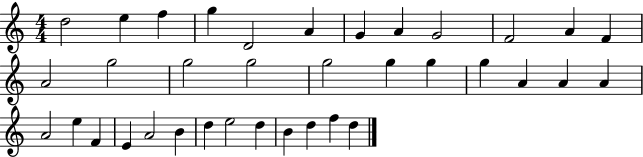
X:1
T:
M:4/4
L:1/8
K:C
d4 e2 f2 | g2 D4 A2 | G2 A2 G4 | F4 A2 F2 |
A4 g4 | g4 g4 | g4 g2 g2 | g2 A2 A2 A2 |
A4 e2 F2 | E2 A4 B2 | d2 e4 d2 | B2 d2 f2 d2 |]